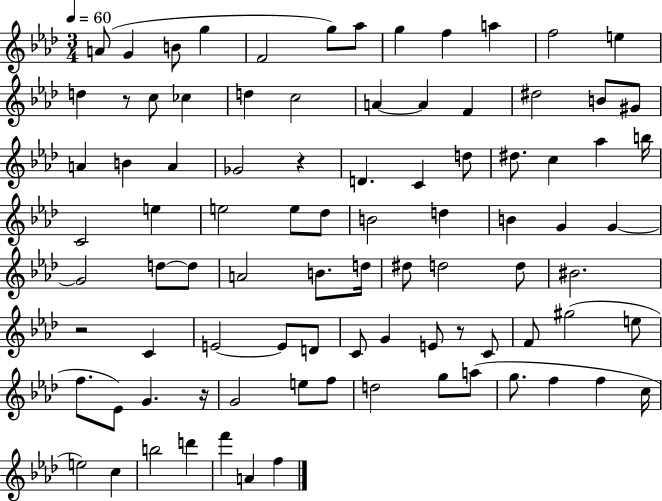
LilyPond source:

{
  \clef treble
  \numericTimeSignature
  \time 3/4
  \key aes \major
  \tempo 4 = 60
  a'8( g'4 b'8 g''4 | f'2 g''8) aes''8 | g''4 f''4 a''4 | f''2 e''4 | \break d''4 r8 c''8 ces''4 | d''4 c''2 | a'4~ a'4 f'4 | dis''2 b'8 gis'8 | \break a'4 b'4 a'4 | ges'2 r4 | d'4. c'4 d''8 | dis''8. c''4 aes''4 b''16 | \break c'2 e''4 | e''2 e''8 des''8 | b'2 d''4 | b'4 g'4 g'4~ | \break g'2 d''8~ d''8 | a'2 b'8. d''16 | dis''8 d''2 d''8 | bis'2. | \break r2 c'4 | e'2~ e'8 d'8 | c'8 g'4 e'8 r8 c'8 | f'8 gis''2( e''8 | \break f''8. ees'8) g'4. r16 | g'2 e''8 f''8 | d''2 g''8 a''8( | g''8. f''4 f''4 c''16 | \break e''2) c''4 | b''2 d'''4 | f'''4 a'4 f''4 | \bar "|."
}